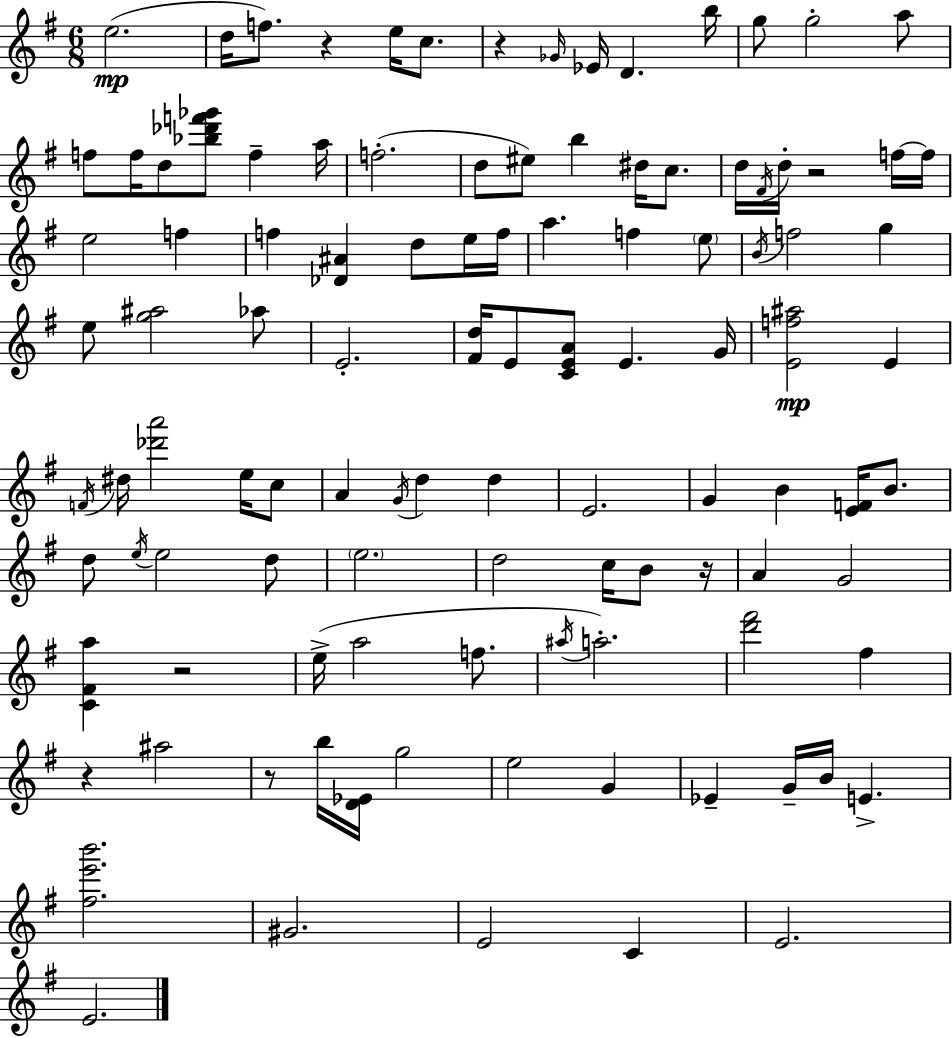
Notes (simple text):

E5/h. D5/s F5/e. R/q E5/s C5/e. R/q {Gb4/s} Eb4/s D4/q. B5/s G5/e G5/h A5/e F5/e F5/s D5/e [Bb5,Db6,F6,Gb6]/e F5/q A5/s F5/h. D5/e E#5/e B5/q D#5/s C5/e. D5/s {F#4/s} D5/s R/h F5/s F5/s E5/h F5/q F5/q [Db4,A#4]/q D5/e E5/s F5/s A5/q. F5/q E5/e {B4/s} F5/h G5/q E5/e [G5,A#5]/h Ab5/e E4/h. [F#4,D5]/s E4/e [C4,E4,A4]/e E4/q. G4/s [E4,F5,A#5]/h E4/q {F4/s} D#5/s [Db6,A6]/h E5/s C5/e A4/q {G4/s} D5/q D5/q E4/h. G4/q B4/q [E4,F4]/s B4/e. D5/e {E5/s} E5/h D5/e E5/h. D5/h C5/s B4/e R/s A4/q G4/h [C4,F#4,A5]/q R/h E5/s A5/h F5/e. {A#5/s} A5/h. [D6,F#6]/h F#5/q R/q A#5/h R/e B5/s [D4,Eb4]/s G5/h E5/h G4/q Eb4/q G4/s B4/s E4/q. [F#5,E6,B6]/h. G#4/h. E4/h C4/q E4/h. E4/h.